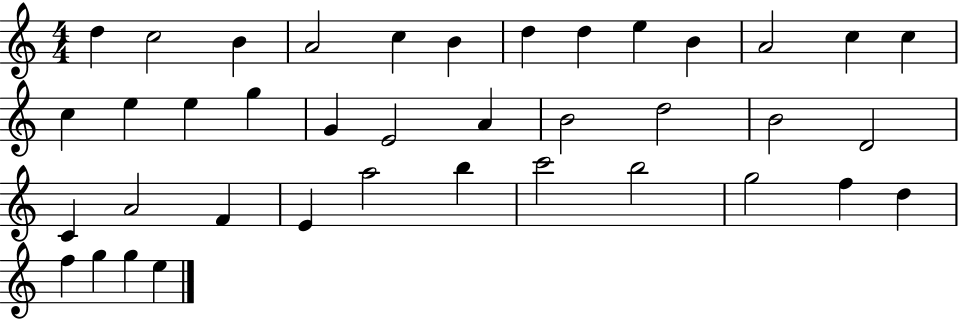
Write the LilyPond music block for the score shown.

{
  \clef treble
  \numericTimeSignature
  \time 4/4
  \key c \major
  d''4 c''2 b'4 | a'2 c''4 b'4 | d''4 d''4 e''4 b'4 | a'2 c''4 c''4 | \break c''4 e''4 e''4 g''4 | g'4 e'2 a'4 | b'2 d''2 | b'2 d'2 | \break c'4 a'2 f'4 | e'4 a''2 b''4 | c'''2 b''2 | g''2 f''4 d''4 | \break f''4 g''4 g''4 e''4 | \bar "|."
}